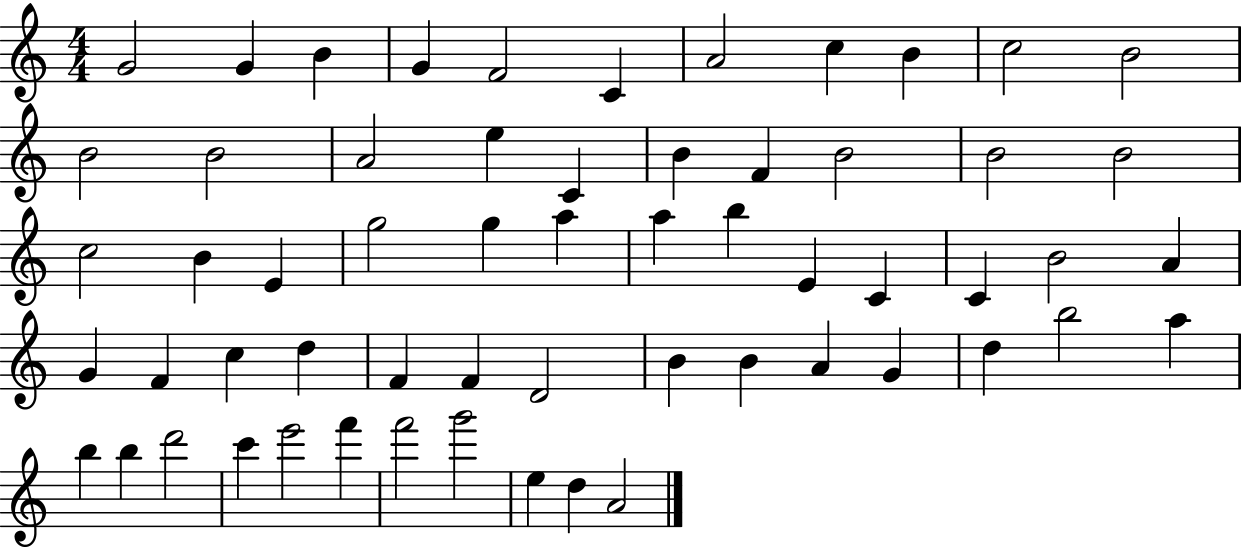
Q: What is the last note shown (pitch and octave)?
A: A4